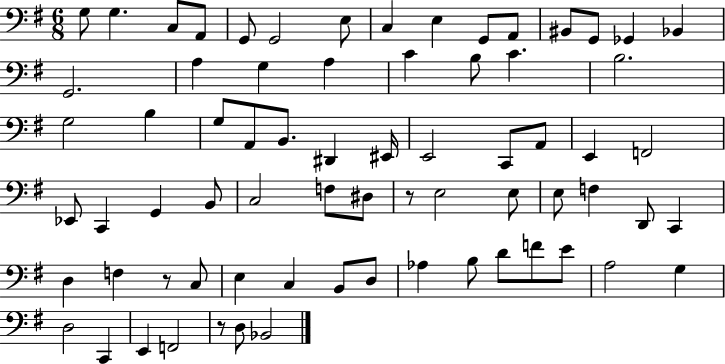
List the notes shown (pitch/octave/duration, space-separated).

G3/e G3/q. C3/e A2/e G2/e G2/h E3/e C3/q E3/q G2/e A2/e B#2/e G2/e Gb2/q Bb2/q G2/h. A3/q G3/q A3/q C4/q B3/e C4/q. B3/h. G3/h B3/q G3/e A2/e B2/e. D#2/q E#2/s E2/h C2/e A2/e E2/q F2/h Eb2/e C2/q G2/q B2/e C3/h F3/e D#3/e R/e E3/h E3/e E3/e F3/q D2/e C2/q D3/q F3/q R/e C3/e E3/q C3/q B2/e D3/e Ab3/q B3/e D4/e F4/e E4/e A3/h G3/q D3/h C2/q E2/q F2/h R/e D3/e Bb2/h